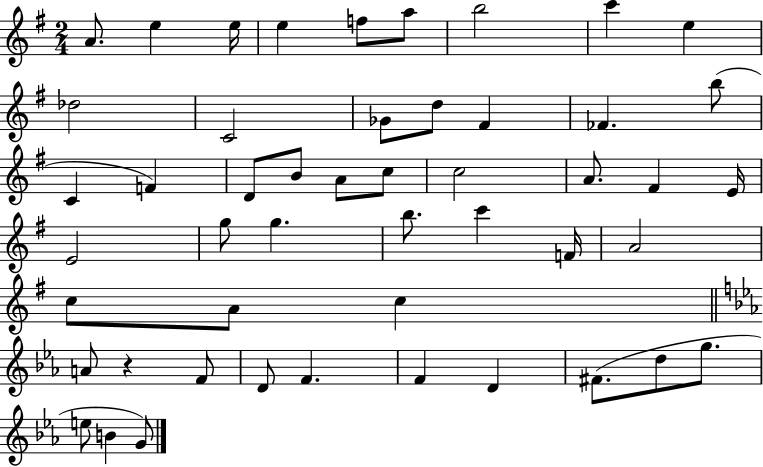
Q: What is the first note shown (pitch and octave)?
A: A4